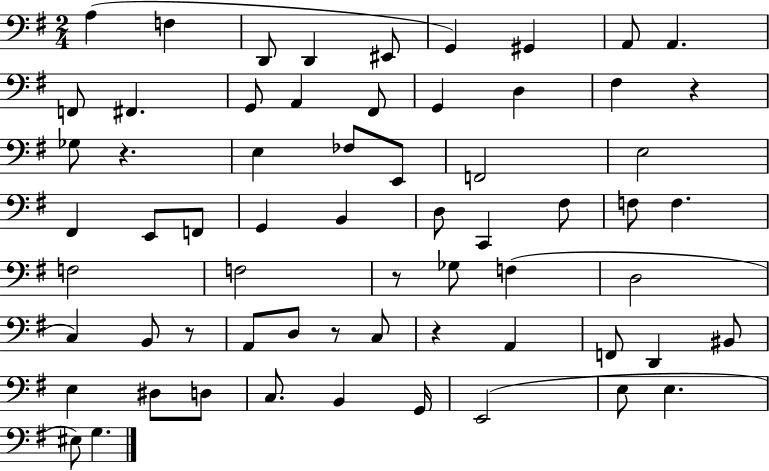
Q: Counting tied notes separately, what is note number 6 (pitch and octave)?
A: G2